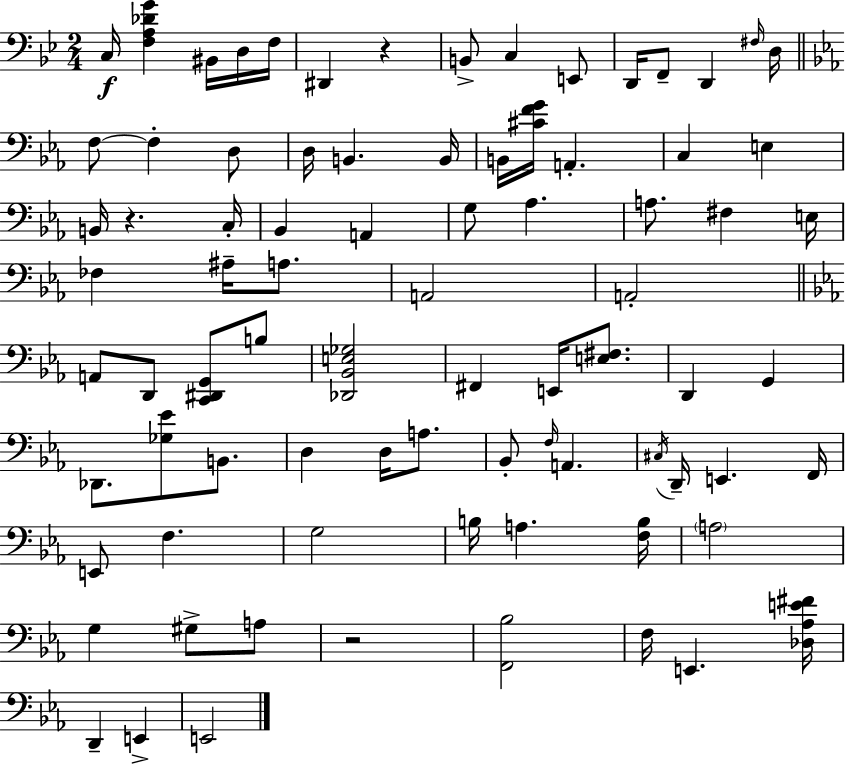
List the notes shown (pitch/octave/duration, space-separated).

C3/s [F3,A3,Db4,G4]/q B#2/s D3/s F3/s D#2/q R/q B2/e C3/q E2/e D2/s F2/e D2/q {F#3/s} D3/s F3/e F3/q D3/e D3/s B2/q. B2/s B2/s [C#4,F4,G4]/s A2/q. C3/q E3/q B2/s R/q. C3/s Bb2/q A2/q G3/e Ab3/q. A3/e. F#3/q E3/s Fb3/q A#3/s A3/e. A2/h A2/h A2/e D2/e [C2,D#2,G2]/e B3/e [Db2,Bb2,E3,Gb3]/h F#2/q E2/s [E3,F#3]/e. D2/q G2/q Db2/e. [Gb3,Eb4]/e B2/e. D3/q D3/s A3/e. Bb2/e {F3/s} A2/q. {C#3/s} D2/s E2/q. F2/s E2/e F3/q. G3/h B3/s A3/q. [F3,B3]/s A3/h G3/q G#3/e A3/e R/h [F2,Bb3]/h F3/s E2/q. [Db3,Ab3,E4,F#4]/s D2/q E2/q E2/h